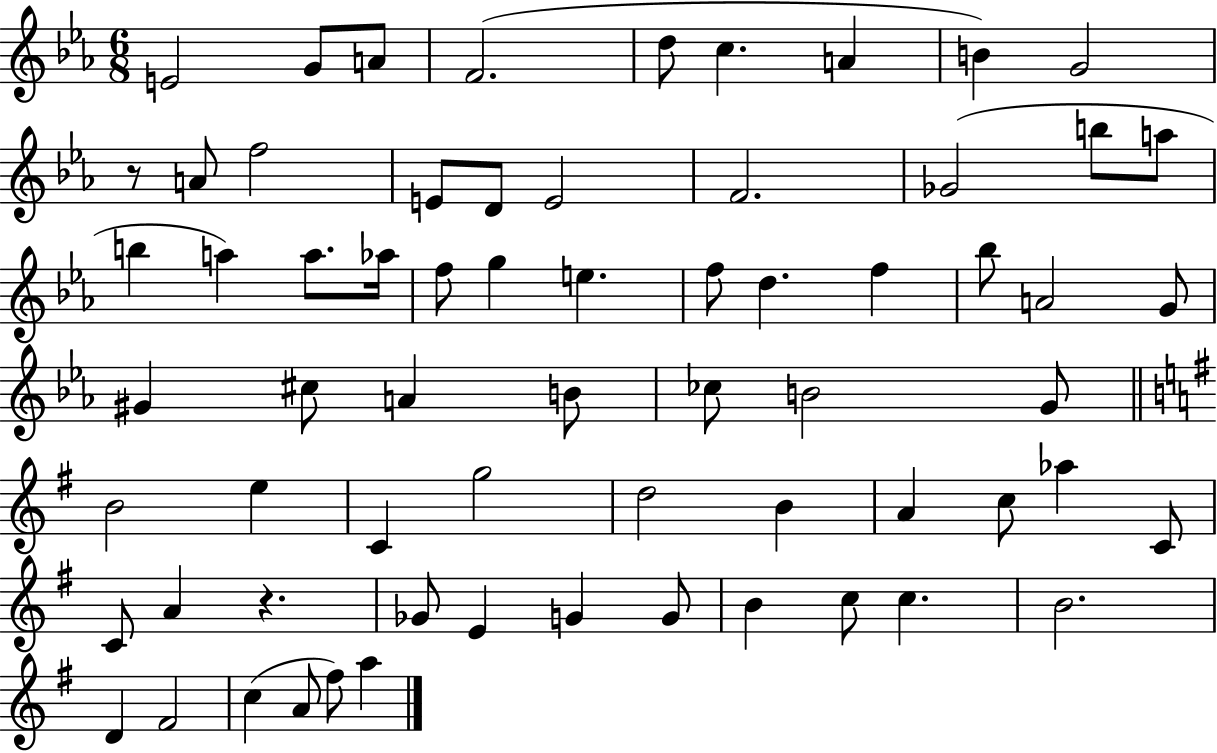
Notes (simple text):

E4/h G4/e A4/e F4/h. D5/e C5/q. A4/q B4/q G4/h R/e A4/e F5/h E4/e D4/e E4/h F4/h. Gb4/h B5/e A5/e B5/q A5/q A5/e. Ab5/s F5/e G5/q E5/q. F5/e D5/q. F5/q Bb5/e A4/h G4/e G#4/q C#5/e A4/q B4/e Cb5/e B4/h G4/e B4/h E5/q C4/q G5/h D5/h B4/q A4/q C5/e Ab5/q C4/e C4/e A4/q R/q. Gb4/e E4/q G4/q G4/e B4/q C5/e C5/q. B4/h. D4/q F#4/h C5/q A4/e F#5/e A5/q